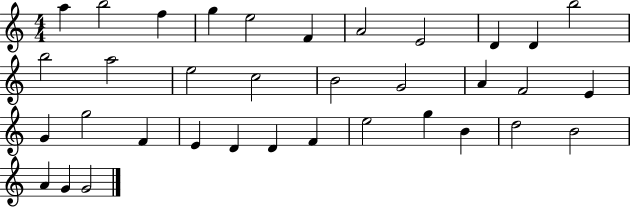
A5/q B5/h F5/q G5/q E5/h F4/q A4/h E4/h D4/q D4/q B5/h B5/h A5/h E5/h C5/h B4/h G4/h A4/q F4/h E4/q G4/q G5/h F4/q E4/q D4/q D4/q F4/q E5/h G5/q B4/q D5/h B4/h A4/q G4/q G4/h